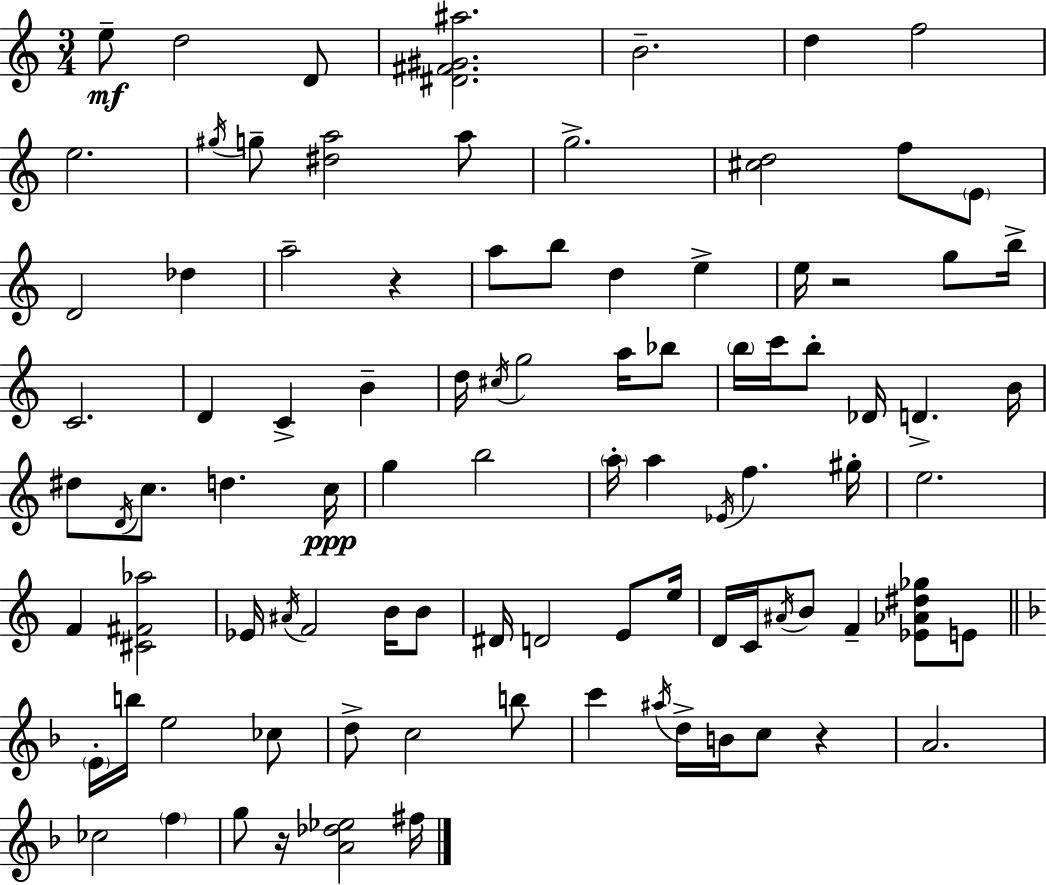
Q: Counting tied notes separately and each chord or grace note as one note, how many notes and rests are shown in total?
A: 94